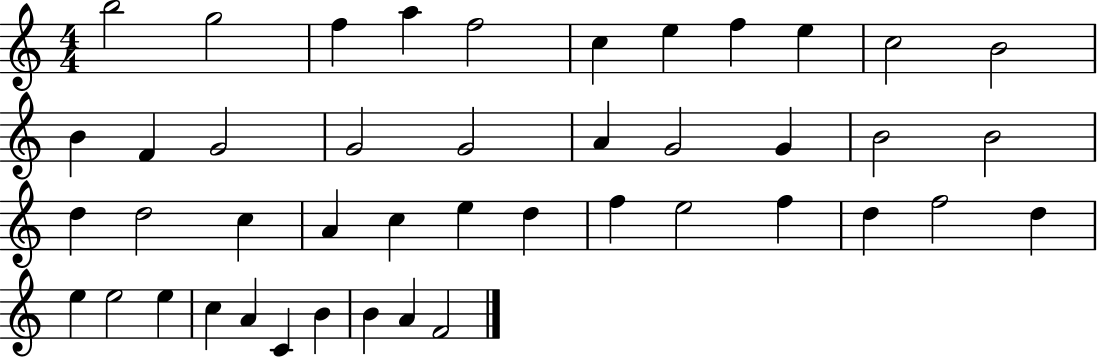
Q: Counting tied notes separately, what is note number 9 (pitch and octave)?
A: E5